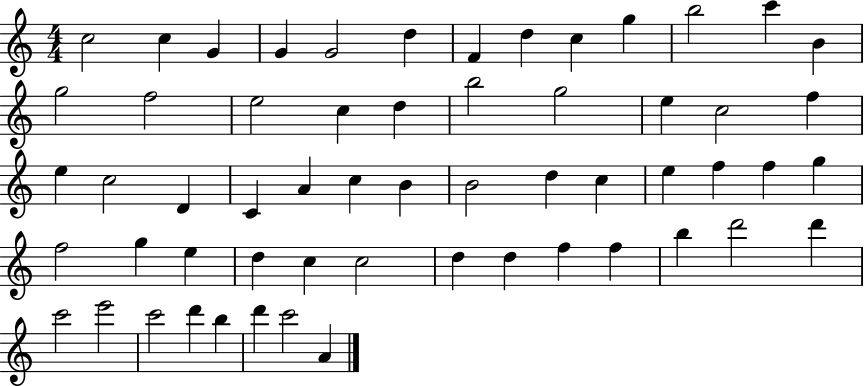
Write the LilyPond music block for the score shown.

{
  \clef treble
  \numericTimeSignature
  \time 4/4
  \key c \major
  c''2 c''4 g'4 | g'4 g'2 d''4 | f'4 d''4 c''4 g''4 | b''2 c'''4 b'4 | \break g''2 f''2 | e''2 c''4 d''4 | b''2 g''2 | e''4 c''2 f''4 | \break e''4 c''2 d'4 | c'4 a'4 c''4 b'4 | b'2 d''4 c''4 | e''4 f''4 f''4 g''4 | \break f''2 g''4 e''4 | d''4 c''4 c''2 | d''4 d''4 f''4 f''4 | b''4 d'''2 d'''4 | \break c'''2 e'''2 | c'''2 d'''4 b''4 | d'''4 c'''2 a'4 | \bar "|."
}